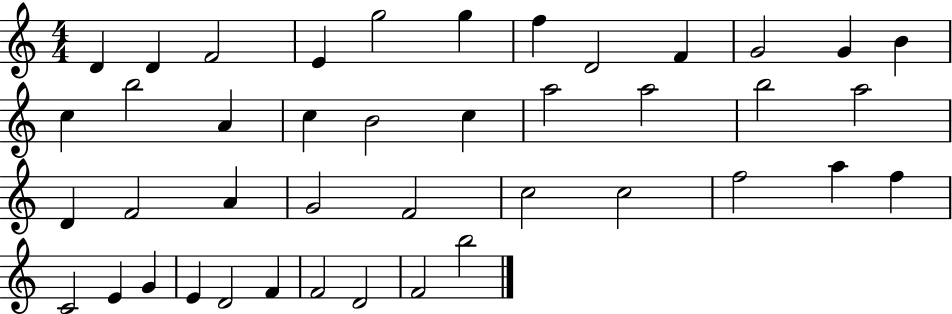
{
  \clef treble
  \numericTimeSignature
  \time 4/4
  \key c \major
  d'4 d'4 f'2 | e'4 g''2 g''4 | f''4 d'2 f'4 | g'2 g'4 b'4 | \break c''4 b''2 a'4 | c''4 b'2 c''4 | a''2 a''2 | b''2 a''2 | \break d'4 f'2 a'4 | g'2 f'2 | c''2 c''2 | f''2 a''4 f''4 | \break c'2 e'4 g'4 | e'4 d'2 f'4 | f'2 d'2 | f'2 b''2 | \break \bar "|."
}